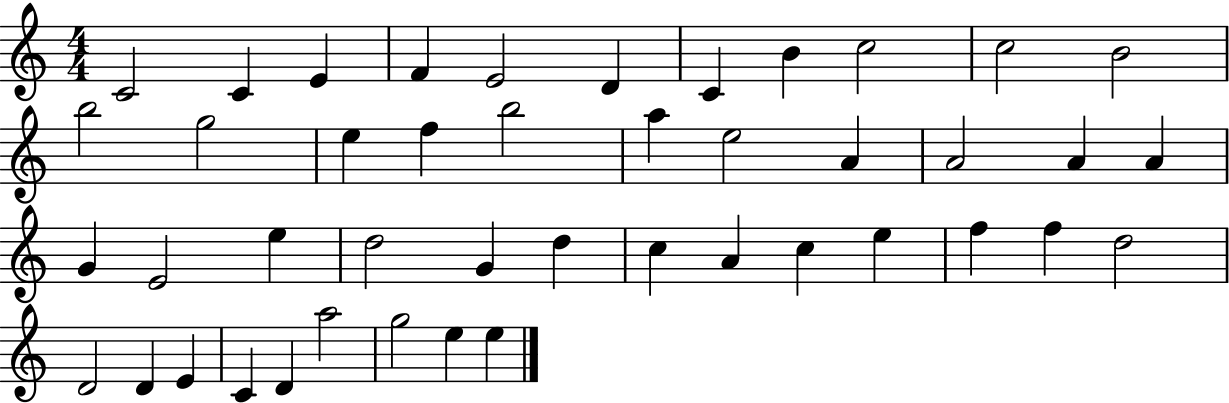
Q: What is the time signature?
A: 4/4